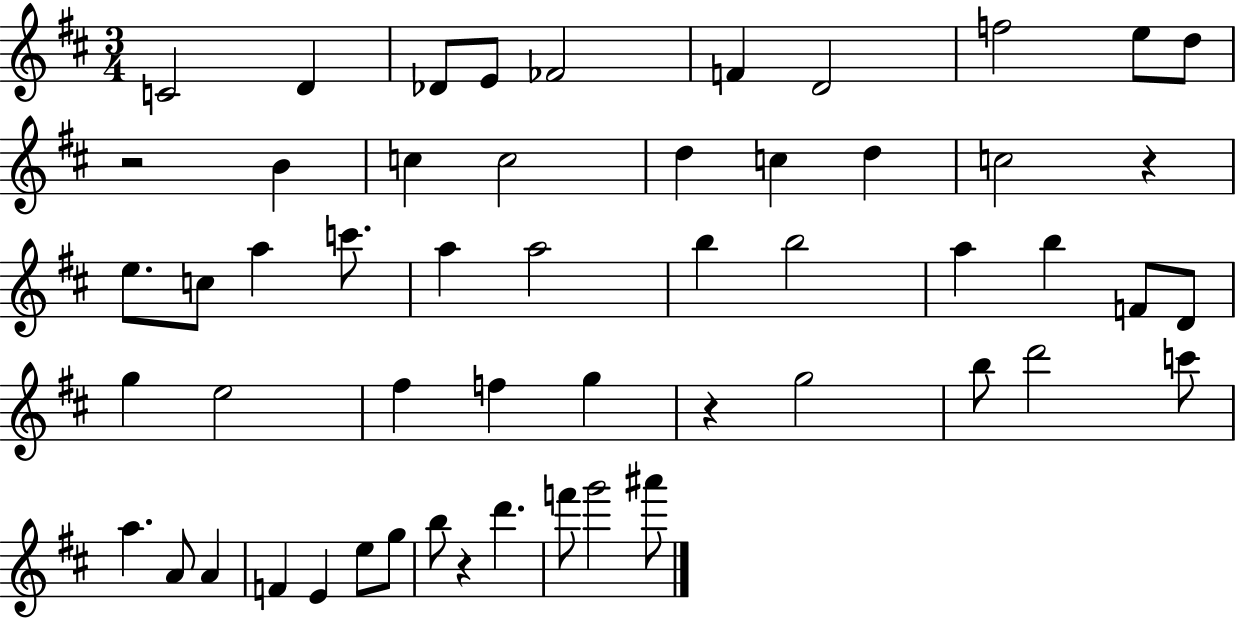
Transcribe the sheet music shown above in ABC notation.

X:1
T:
M:3/4
L:1/8
K:D
=C4 D2 | _D E _F4 | =F2 D4 | =f4 e d |
z4 B2 | =c2 =c4 | d2 =c2 d2 | =c4 z2 |
e3/2 =c a2 =c'3/2 | a2 a4 | b2 b4 | a2 b2 =F D |
g2 e4 | f2 =f2 g2 | z2 g4 | b d'4 =c' |
a3 A A2 | =F2 E2 e g | b z2 d'3 | =f' g'4 ^a' |]